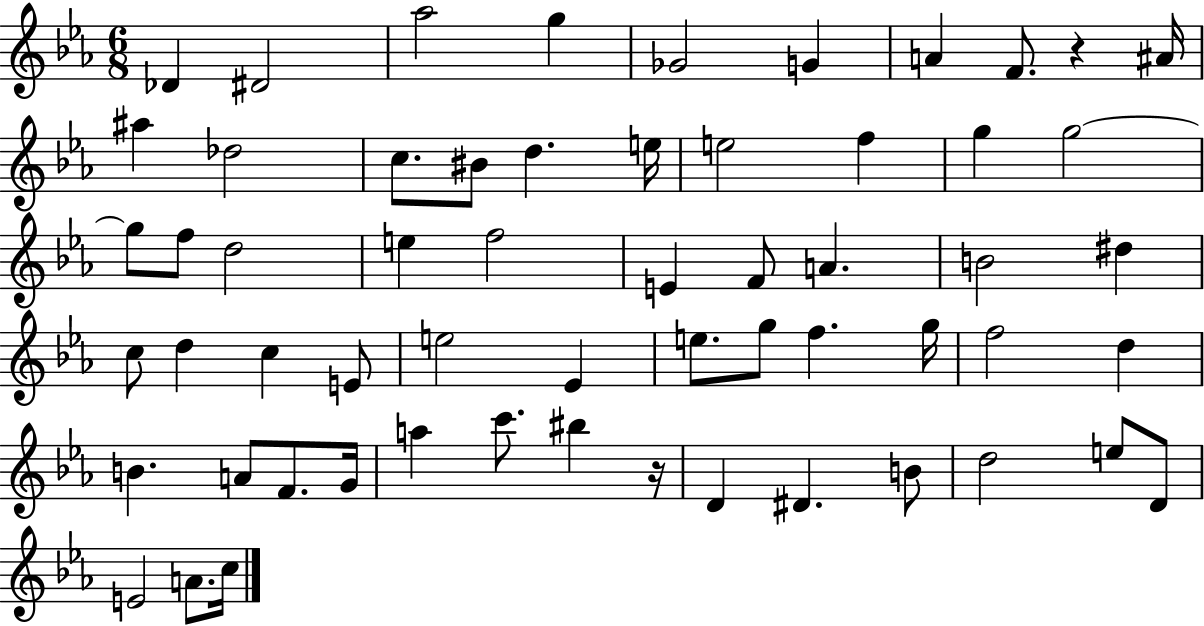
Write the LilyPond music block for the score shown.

{
  \clef treble
  \numericTimeSignature
  \time 6/8
  \key ees \major
  des'4 dis'2 | aes''2 g''4 | ges'2 g'4 | a'4 f'8. r4 ais'16 | \break ais''4 des''2 | c''8. bis'8 d''4. e''16 | e''2 f''4 | g''4 g''2~ | \break g''8 f''8 d''2 | e''4 f''2 | e'4 f'8 a'4. | b'2 dis''4 | \break c''8 d''4 c''4 e'8 | e''2 ees'4 | e''8. g''8 f''4. g''16 | f''2 d''4 | \break b'4. a'8 f'8. g'16 | a''4 c'''8. bis''4 r16 | d'4 dis'4. b'8 | d''2 e''8 d'8 | \break e'2 a'8. c''16 | \bar "|."
}